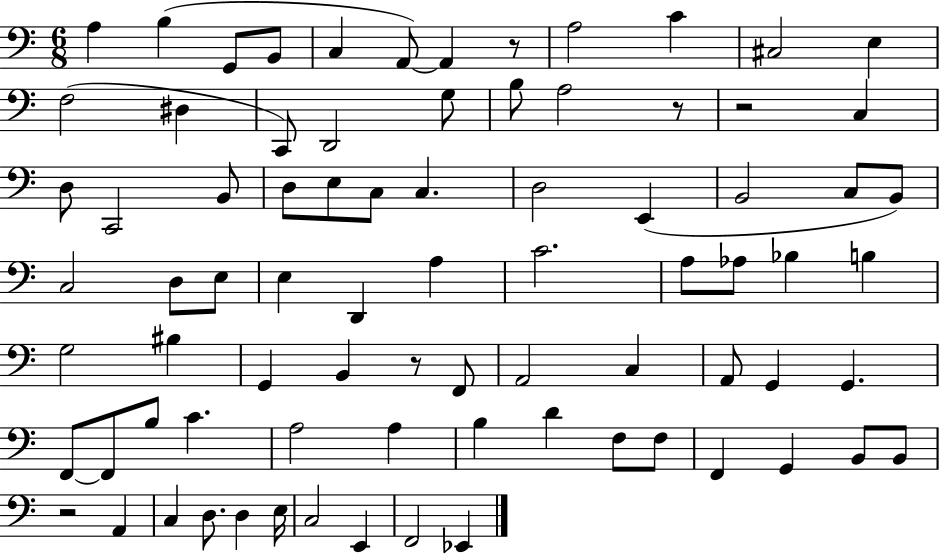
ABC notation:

X:1
T:
M:6/8
L:1/8
K:C clef=bass
A,2 (B,2 G,, B,, | C,2 A,,-) A,,2 z | A,4 C2 | ^C,4 E,2 |
(F,4 ^D,2 | C,,) D,,4 G, | B, A,4 z | z4 C,2 |
D, C,,4 B,, | D, E, C, C,3 | D,4 (E,,2 | B,,4 C, B,,) |
C,4 D, E, | E,2 D,,2 A,2 | C6 | A, _A, _B,2 =B,2 |
G,4 ^B,2 | G,,2 B,,2 z F,, | A,,4 C,2 | A,, G,,2 G,,3 |
F,,- F,, B, C3 | A,4 A,2 | B,2 D2 F, F, | F,,2 G,,2 B,, B,, |
z4 A,,2 | C,2 D,3/2 D,2 E,/2 | C,4 E,,2 | F,,4 _E,,2 |]